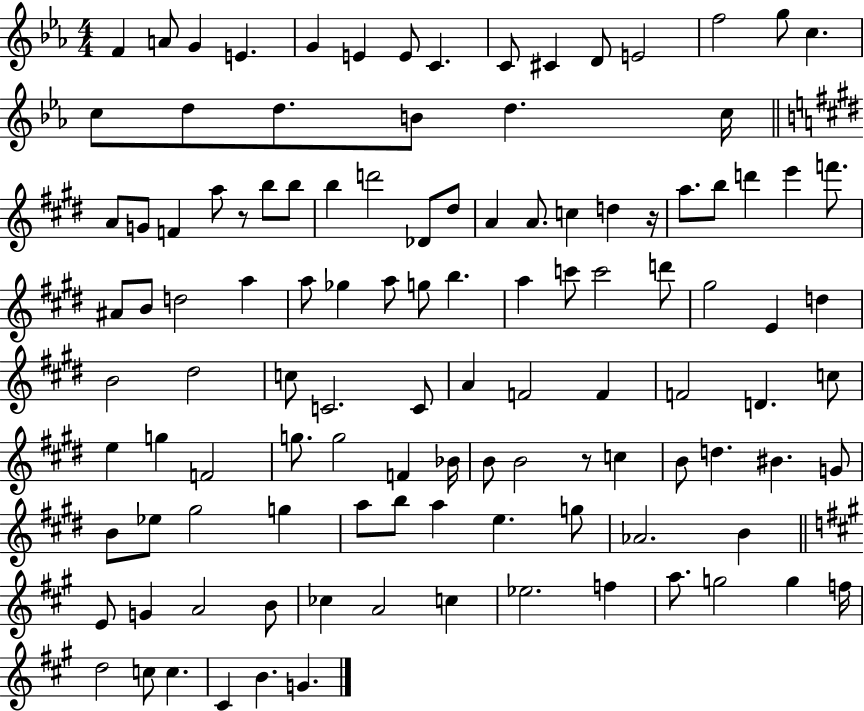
X:1
T:
M:4/4
L:1/8
K:Eb
F2 =A G2 =E3 | G2 =E2 =E C3 | C ^C2 D =E4 | f4 g c3 |
c d d3/2 =B d3 c/2 ||
K:E
A =G =F2 a z b b | b2 =d'4 _D ^d | A2 A3/2 =c2 =d2 z/2 | a3/2 b =d'2 e'2 =f'3/2 |
^A B =d4 =a2 | a _g2 a =g b3 | a2 =c' =c'4 =d' | g4 E2 =d2 |
B4 d4 | =c =C6 =C | A2 =F4 =F2 | =F4 =D3 =c |
e2 =g2 =F4 | =g3/2 =g4 =F2 _B/2 | B B4 z =c2 | B =d3 ^B3 =G |
B _e g4 =g2 | a b a2 e3 =g | _A6 B2 ||
K:A
E =G2 A4 B | _c2 A4 =c2 | _e6 =f2 | a3/2 =g4 =g2 =f/2 |
d4 =c =c3 | C2 B3 =G3 |]